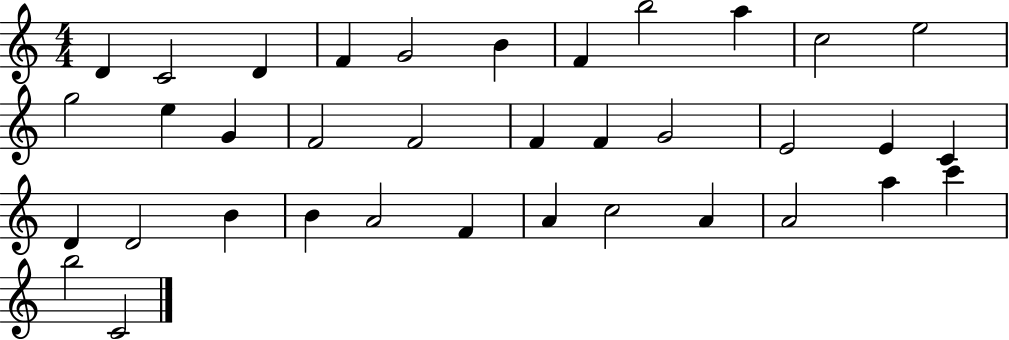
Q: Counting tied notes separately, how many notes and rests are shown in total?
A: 36